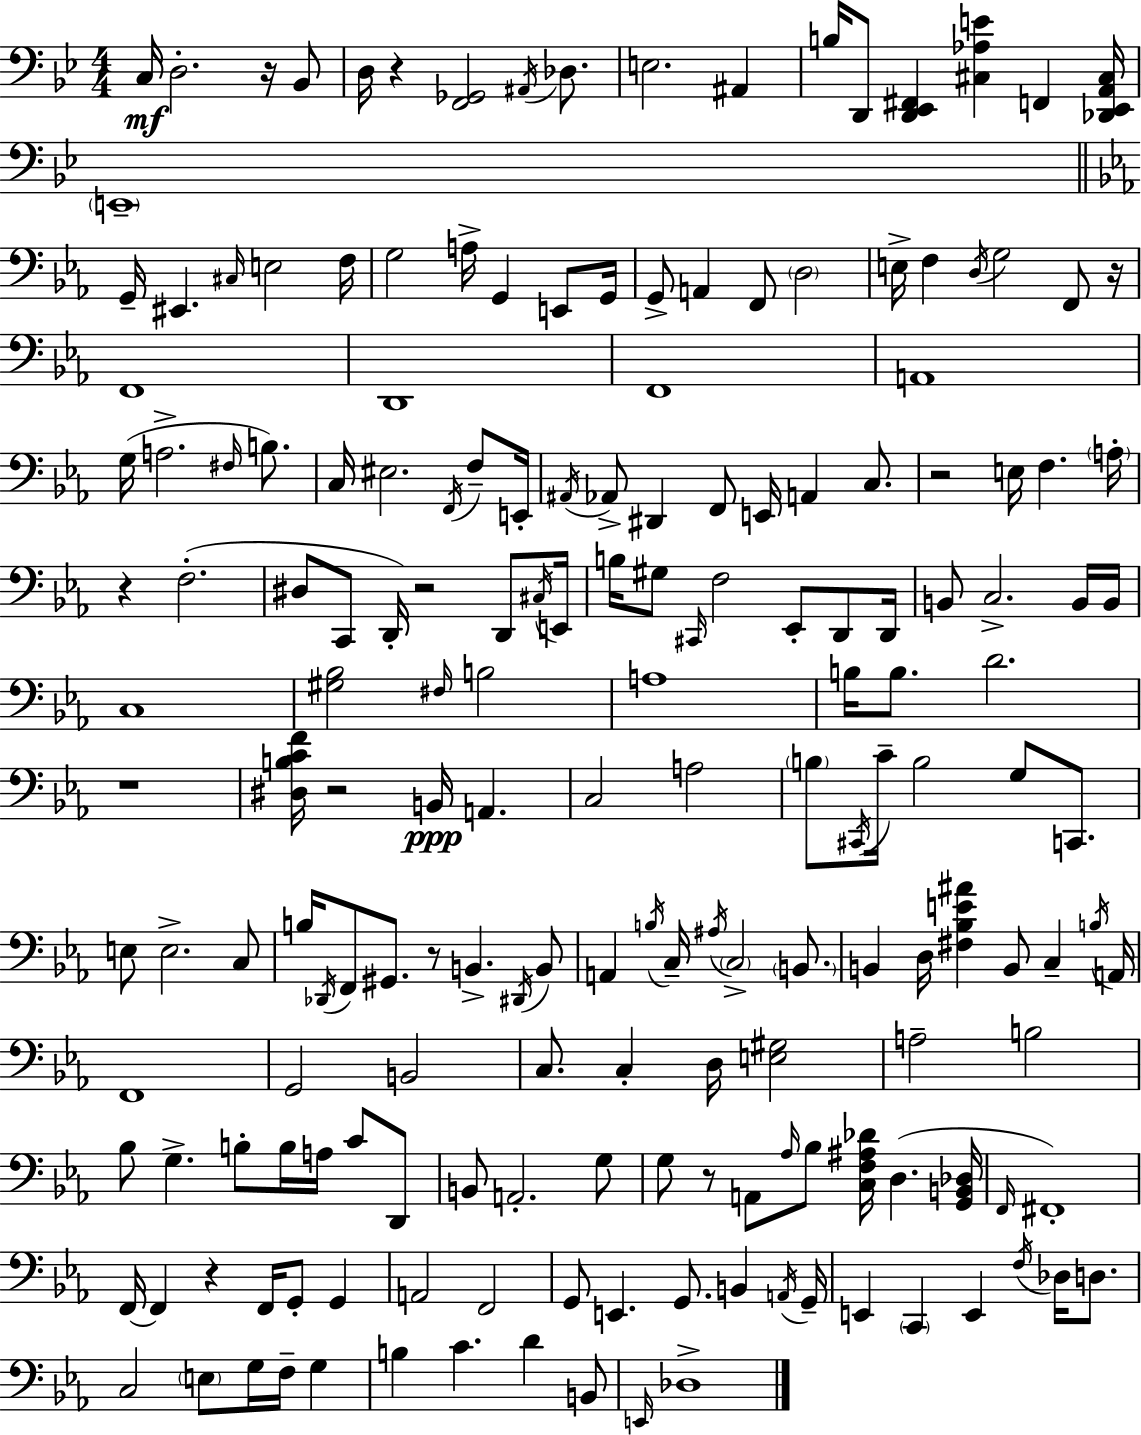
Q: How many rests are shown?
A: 11